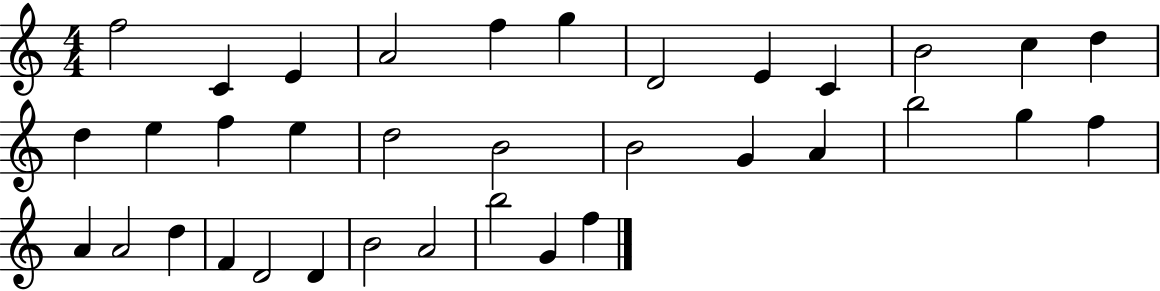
F5/h C4/q E4/q A4/h F5/q G5/q D4/h E4/q C4/q B4/h C5/q D5/q D5/q E5/q F5/q E5/q D5/h B4/h B4/h G4/q A4/q B5/h G5/q F5/q A4/q A4/h D5/q F4/q D4/h D4/q B4/h A4/h B5/h G4/q F5/q